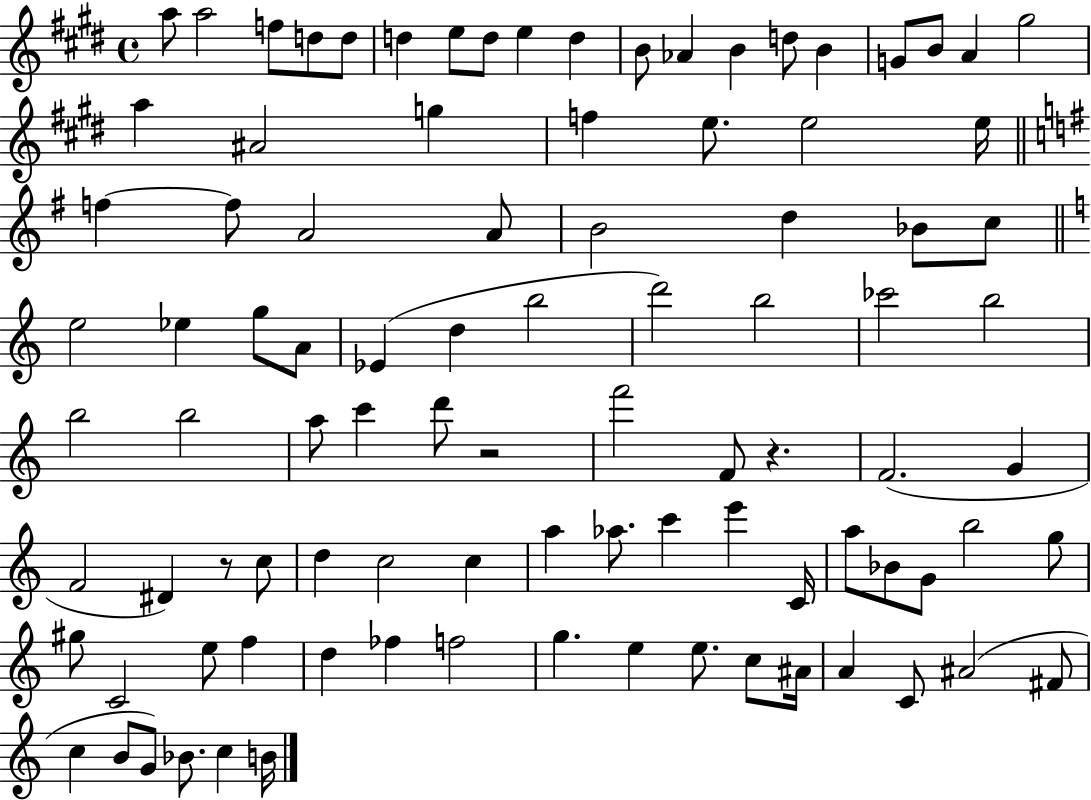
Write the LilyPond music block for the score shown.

{
  \clef treble
  \time 4/4
  \defaultTimeSignature
  \key e \major
  a''8 a''2 f''8 d''8 d''8 | d''4 e''8 d''8 e''4 d''4 | b'8 aes'4 b'4 d''8 b'4 | g'8 b'8 a'4 gis''2 | \break a''4 ais'2 g''4 | f''4 e''8. e''2 e''16 | \bar "||" \break \key e \minor f''4~ f''8 a'2 a'8 | b'2 d''4 bes'8 c''8 | \bar "||" \break \key a \minor e''2 ees''4 g''8 a'8 | ees'4( d''4 b''2 | d'''2) b''2 | ces'''2 b''2 | \break b''2 b''2 | a''8 c'''4 d'''8 r2 | f'''2 f'8 r4. | f'2.( g'4 | \break f'2 dis'4) r8 c''8 | d''4 c''2 c''4 | a''4 aes''8. c'''4 e'''4 c'16 | a''8 bes'8 g'8 b''2 g''8 | \break gis''8 c'2 e''8 f''4 | d''4 fes''4 f''2 | g''4. e''4 e''8. c''8 ais'16 | a'4 c'8 ais'2( fis'8 | \break c''4 b'8 g'8) bes'8. c''4 b'16 | \bar "|."
}